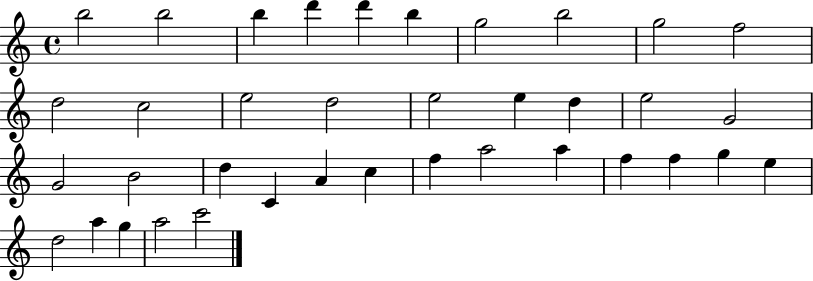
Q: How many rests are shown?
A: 0